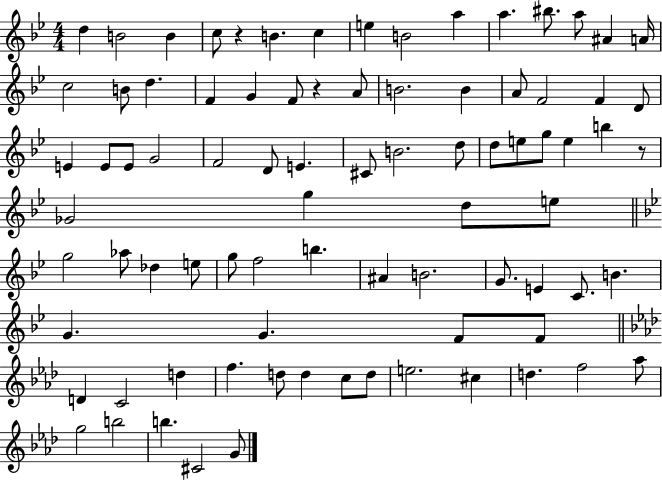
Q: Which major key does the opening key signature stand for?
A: Bb major